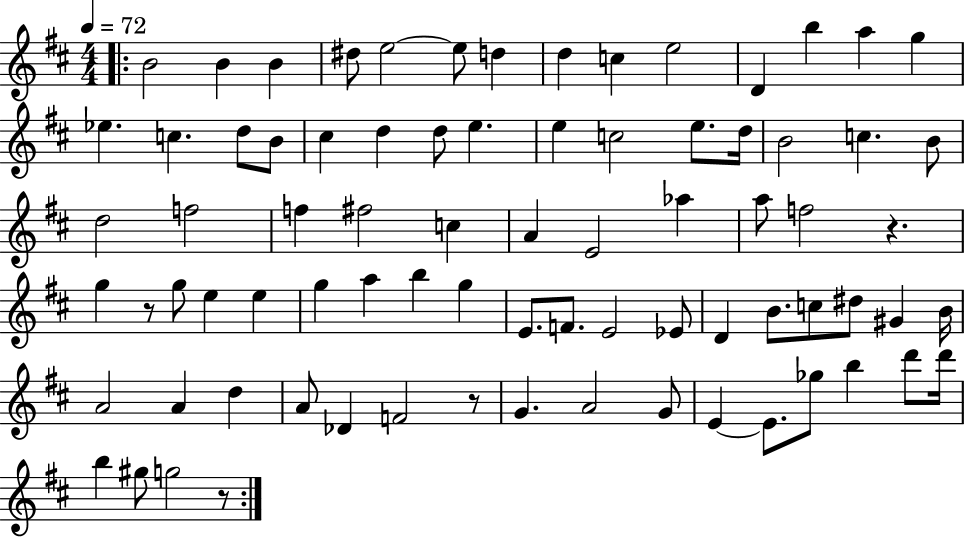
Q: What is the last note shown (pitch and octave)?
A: G5